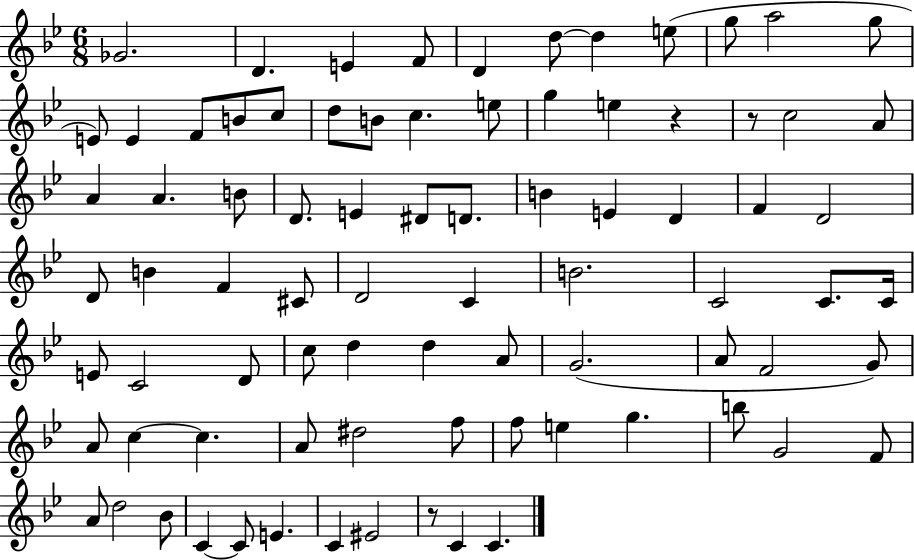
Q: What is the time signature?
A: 6/8